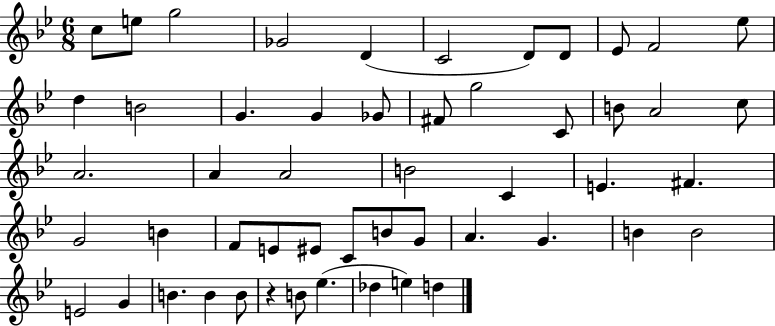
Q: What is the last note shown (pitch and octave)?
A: D5